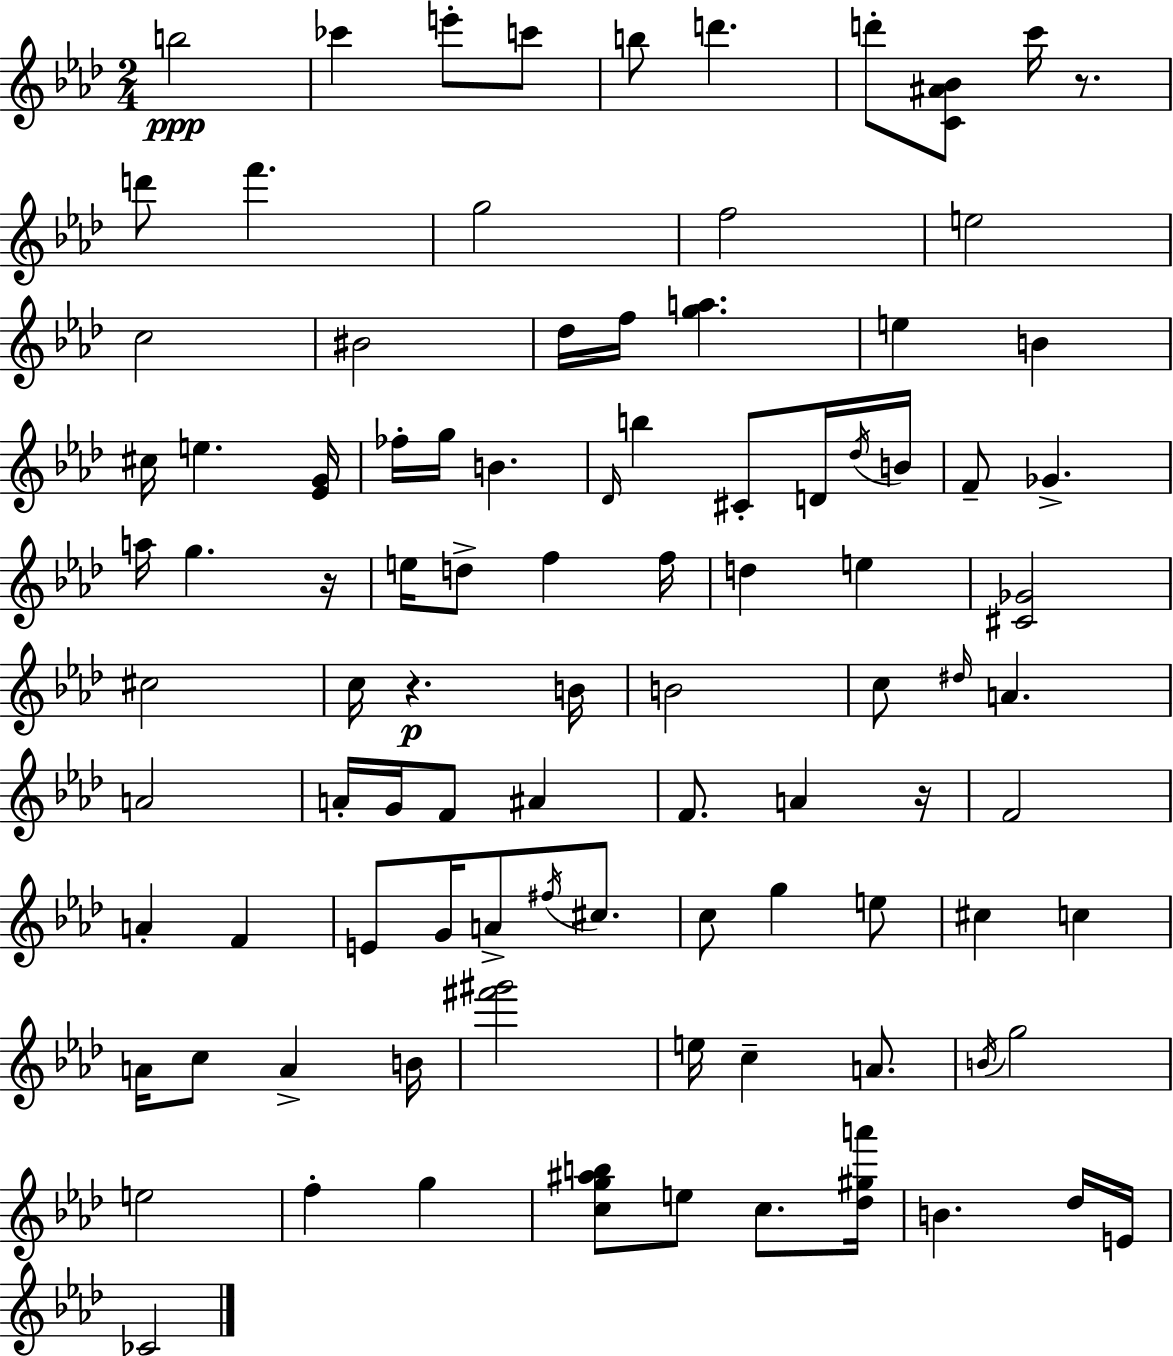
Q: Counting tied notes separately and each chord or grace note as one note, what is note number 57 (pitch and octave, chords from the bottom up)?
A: F4